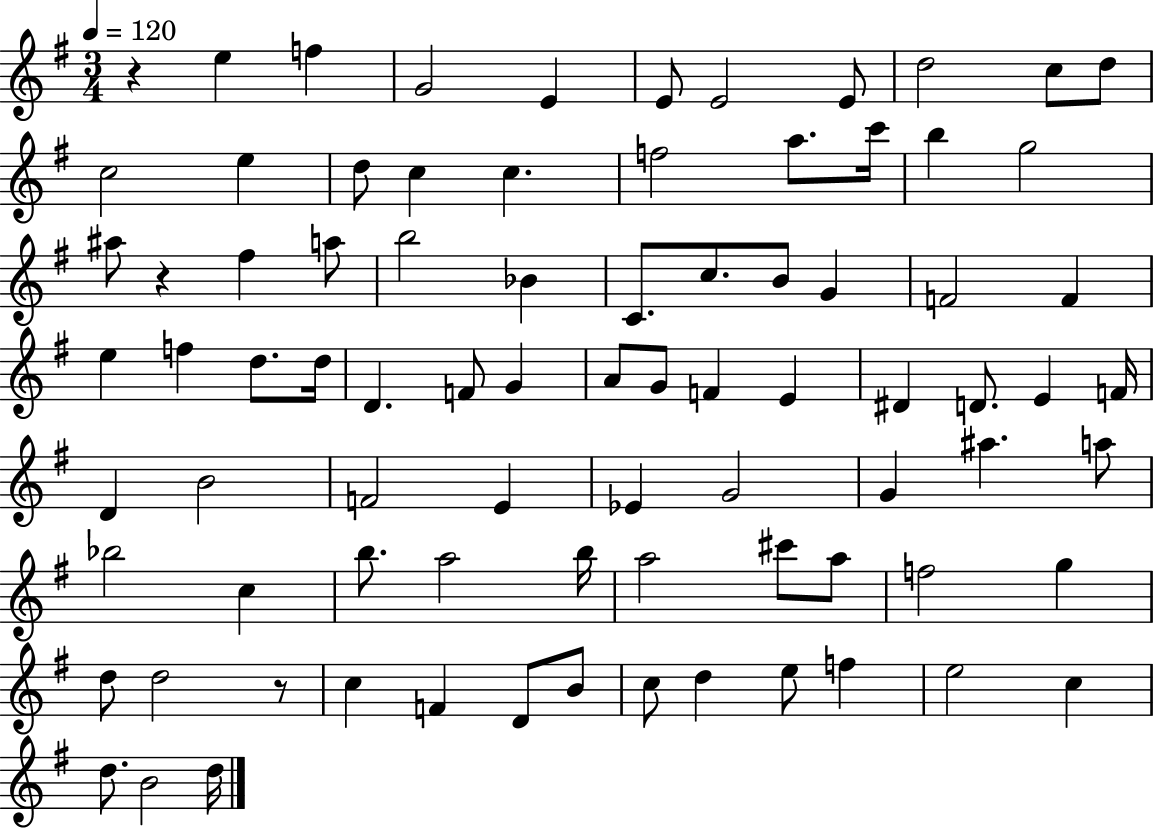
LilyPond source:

{
  \clef treble
  \numericTimeSignature
  \time 3/4
  \key g \major
  \tempo 4 = 120
  r4 e''4 f''4 | g'2 e'4 | e'8 e'2 e'8 | d''2 c''8 d''8 | \break c''2 e''4 | d''8 c''4 c''4. | f''2 a''8. c'''16 | b''4 g''2 | \break ais''8 r4 fis''4 a''8 | b''2 bes'4 | c'8. c''8. b'8 g'4 | f'2 f'4 | \break e''4 f''4 d''8. d''16 | d'4. f'8 g'4 | a'8 g'8 f'4 e'4 | dis'4 d'8. e'4 f'16 | \break d'4 b'2 | f'2 e'4 | ees'4 g'2 | g'4 ais''4. a''8 | \break bes''2 c''4 | b''8. a''2 b''16 | a''2 cis'''8 a''8 | f''2 g''4 | \break d''8 d''2 r8 | c''4 f'4 d'8 b'8 | c''8 d''4 e''8 f''4 | e''2 c''4 | \break d''8. b'2 d''16 | \bar "|."
}